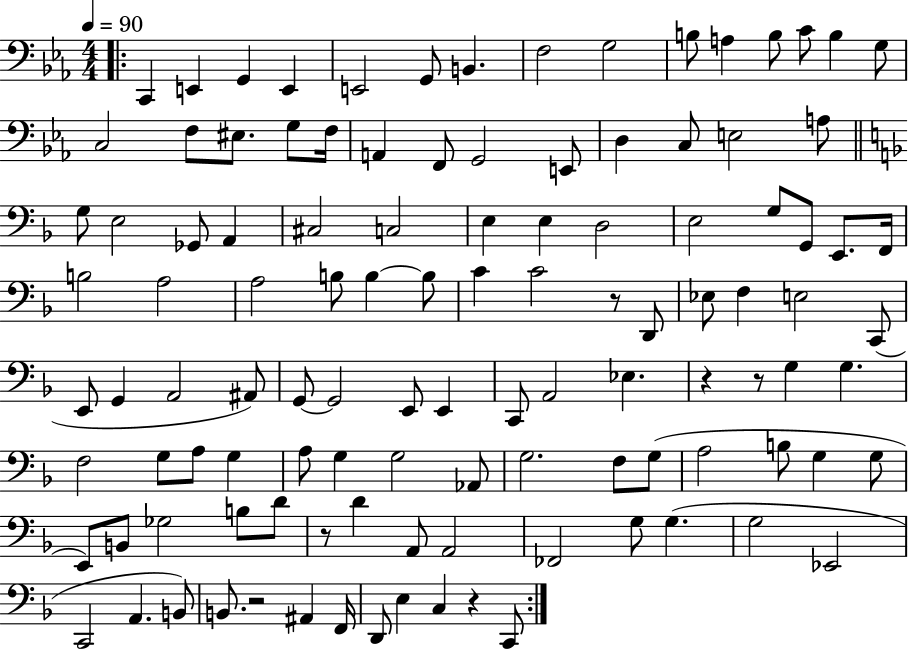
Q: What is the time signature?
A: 4/4